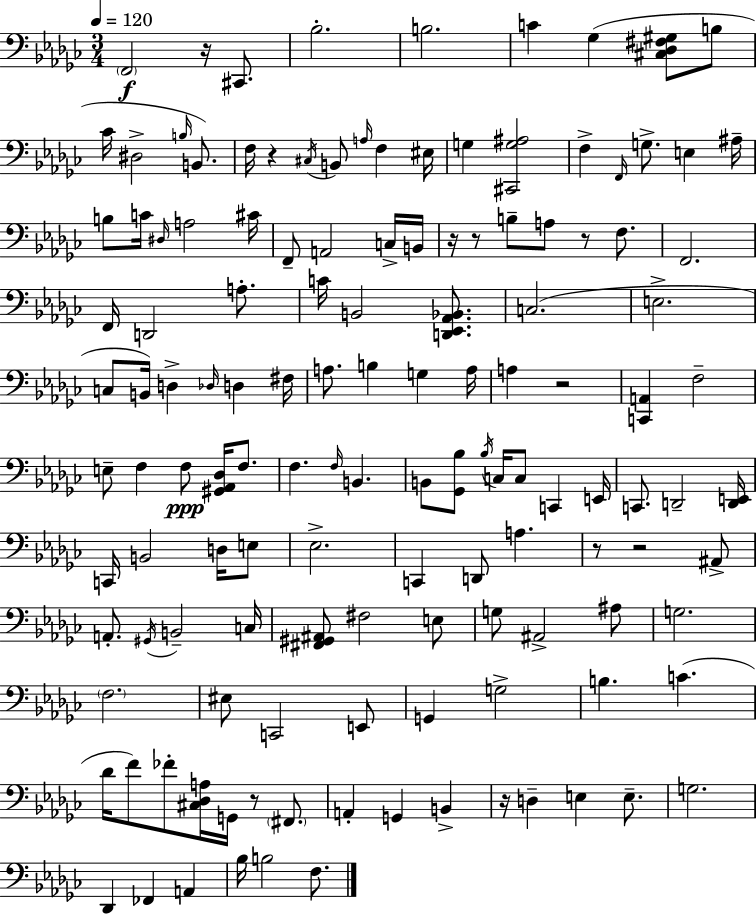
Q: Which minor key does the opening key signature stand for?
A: Eb minor